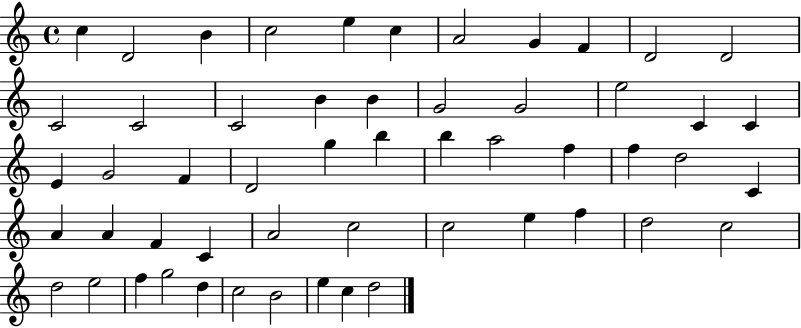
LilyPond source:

{
  \clef treble
  \time 4/4
  \defaultTimeSignature
  \key c \major
  c''4 d'2 b'4 | c''2 e''4 c''4 | a'2 g'4 f'4 | d'2 d'2 | \break c'2 c'2 | c'2 b'4 b'4 | g'2 g'2 | e''2 c'4 c'4 | \break e'4 g'2 f'4 | d'2 g''4 b''4 | b''4 a''2 f''4 | f''4 d''2 c'4 | \break a'4 a'4 f'4 c'4 | a'2 c''2 | c''2 e''4 f''4 | d''2 c''2 | \break d''2 e''2 | f''4 g''2 d''4 | c''2 b'2 | e''4 c''4 d''2 | \break \bar "|."
}